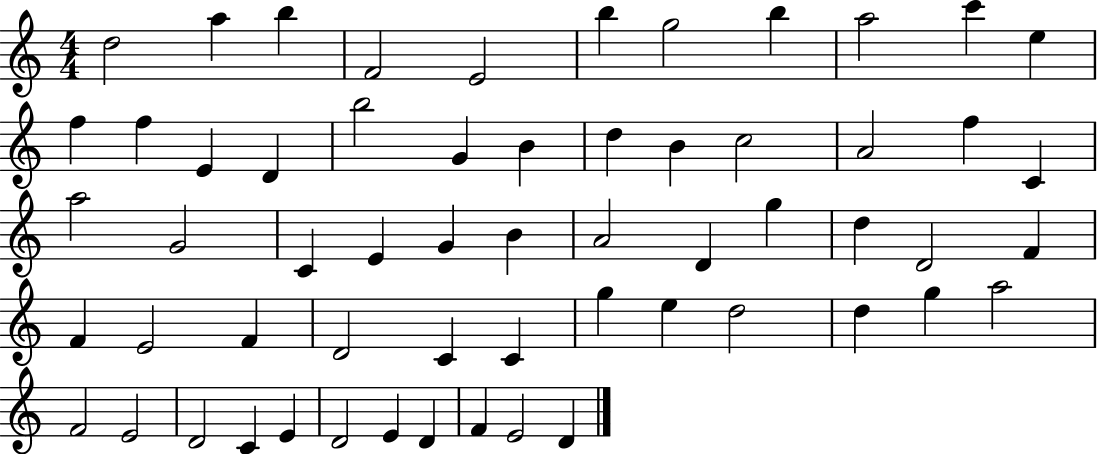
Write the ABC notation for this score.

X:1
T:
M:4/4
L:1/8
K:C
d4 a2 b2 | F4 E4 | b2 g4 b2 | a4 c'2 e2 |
f2 f2 E2 D2 | b4 G2 B2 | d2 B2 c4 | A4 f2 C2 |
a4 G4 | C2 E2 G2 B2 | A4 D2 g2 | d2 D4 F2 |
F2 E4 F2 | D4 C2 C2 | g2 e2 d4 | d2 g2 a4 |
F4 E4 | D4 C2 E2 | D4 E2 D2 | F2 E4 D2 |]